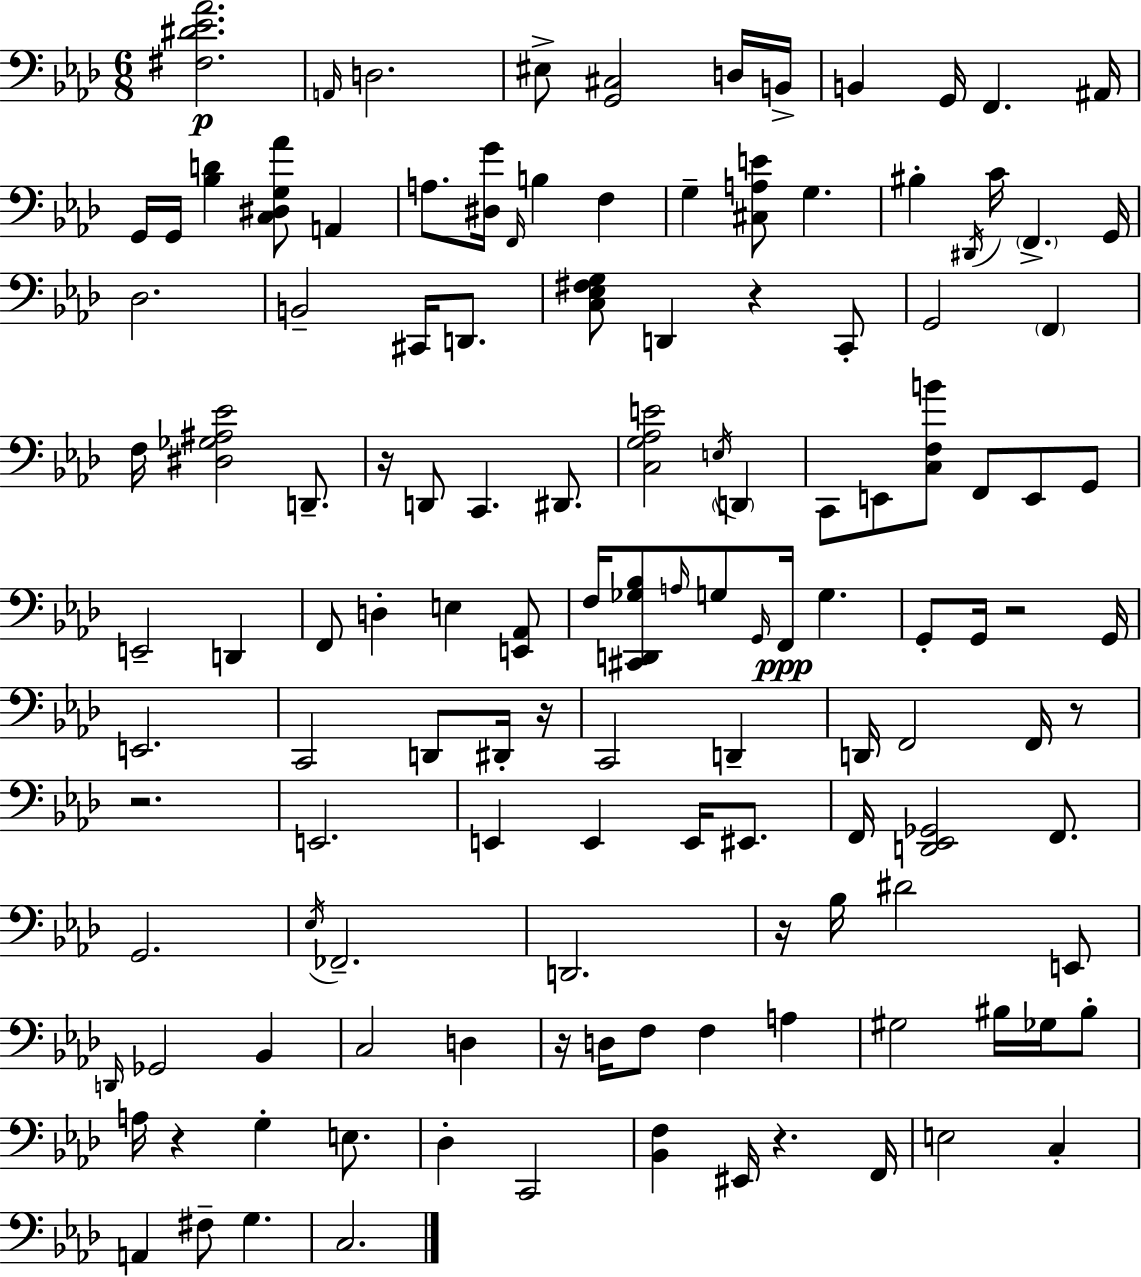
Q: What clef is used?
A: bass